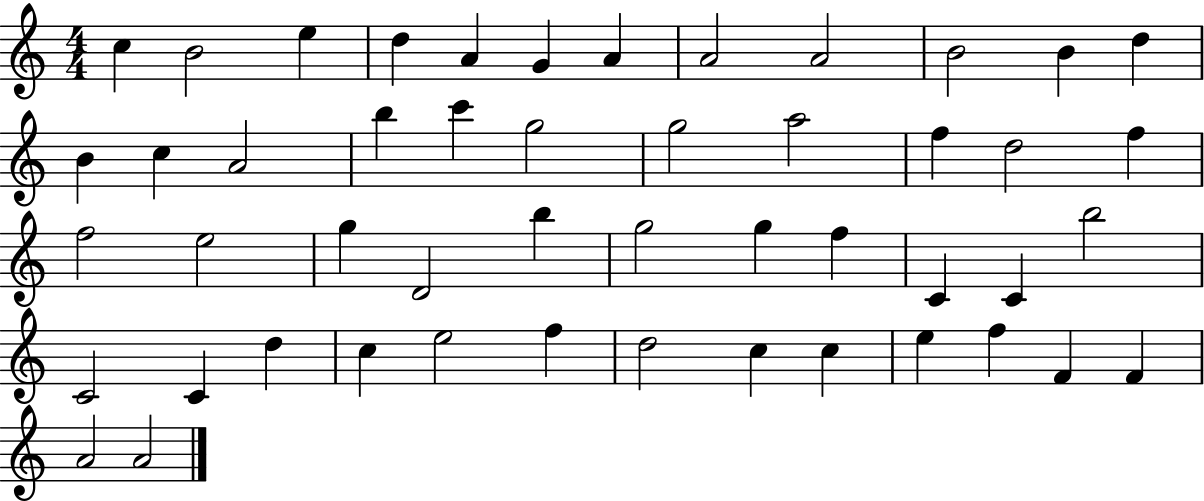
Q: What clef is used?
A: treble